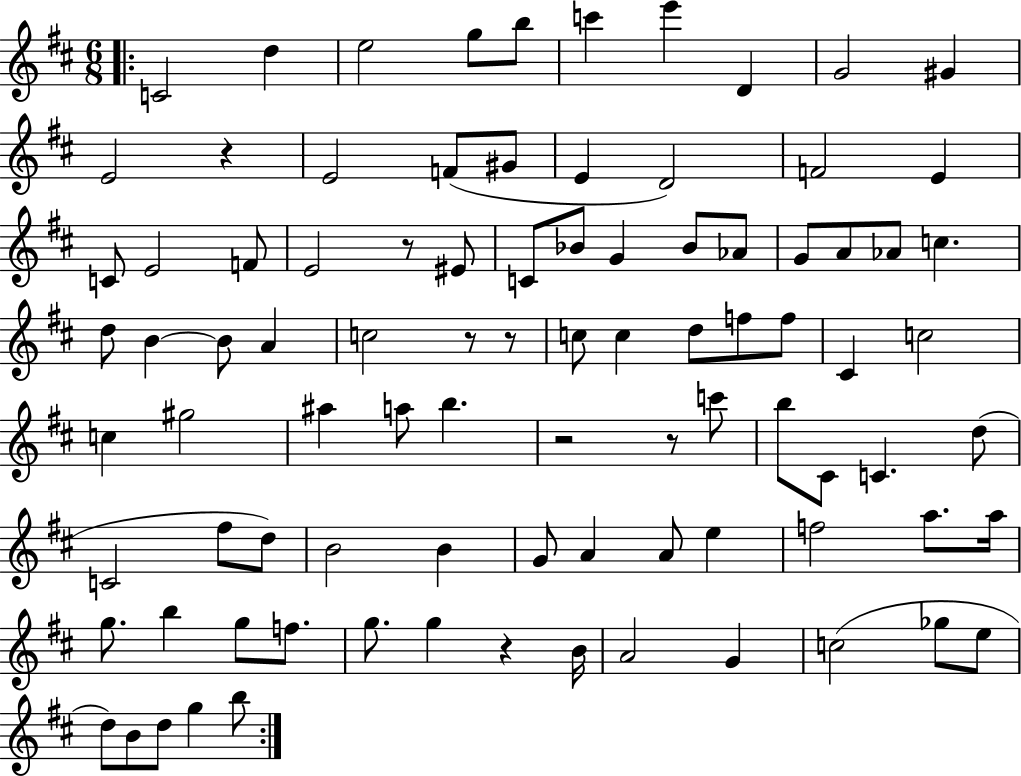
C4/h D5/q E5/h G5/e B5/e C6/q E6/q D4/q G4/h G#4/q E4/h R/q E4/h F4/e G#4/e E4/q D4/h F4/h E4/q C4/e E4/h F4/e E4/h R/e E#4/e C4/e Bb4/e G4/q Bb4/e Ab4/e G4/e A4/e Ab4/e C5/q. D5/e B4/q B4/e A4/q C5/h R/e R/e C5/e C5/q D5/e F5/e F5/e C#4/q C5/h C5/q G#5/h A#5/q A5/e B5/q. R/h R/e C6/e B5/e C#4/e C4/q. D5/e C4/h F#5/e D5/e B4/h B4/q G4/e A4/q A4/e E5/q F5/h A5/e. A5/s G5/e. B5/q G5/e F5/e. G5/e. G5/q R/q B4/s A4/h G4/q C5/h Gb5/e E5/e D5/e B4/e D5/e G5/q B5/e